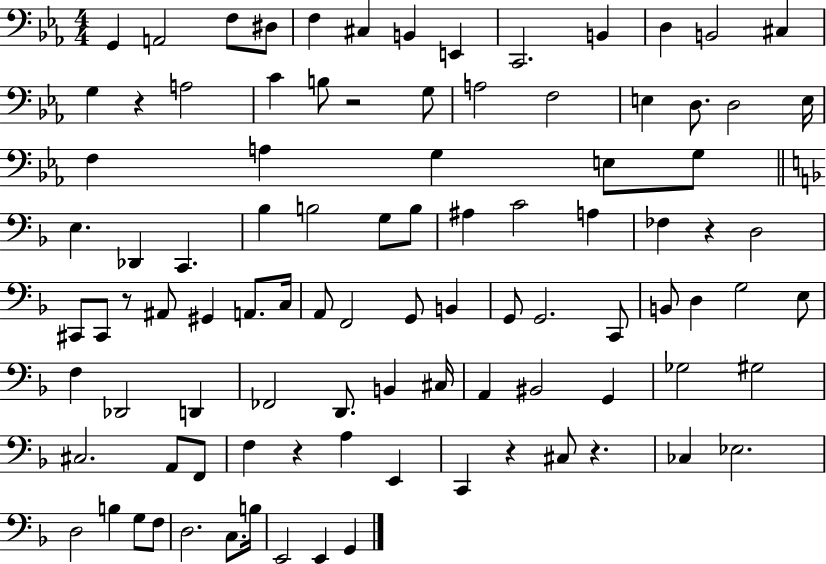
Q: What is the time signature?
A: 4/4